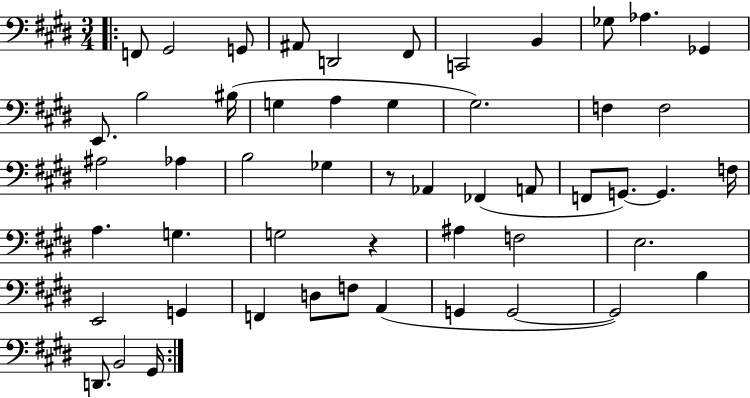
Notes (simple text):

F2/e G#2/h G2/e A#2/e D2/h F#2/e C2/h B2/q Gb3/e Ab3/q. Gb2/q E2/e. B3/h B#3/s G3/q A3/q G3/q G#3/h. F3/q F3/h A#3/h Ab3/q B3/h Gb3/q R/e Ab2/q Fb2/q A2/e F2/e G2/e. G2/q. F3/s A3/q. G3/q. G3/h R/q A#3/q F3/h E3/h. E2/h G2/q F2/q D3/e F3/e A2/q G2/q G2/h G2/h B3/q D2/e. B2/h G#2/s